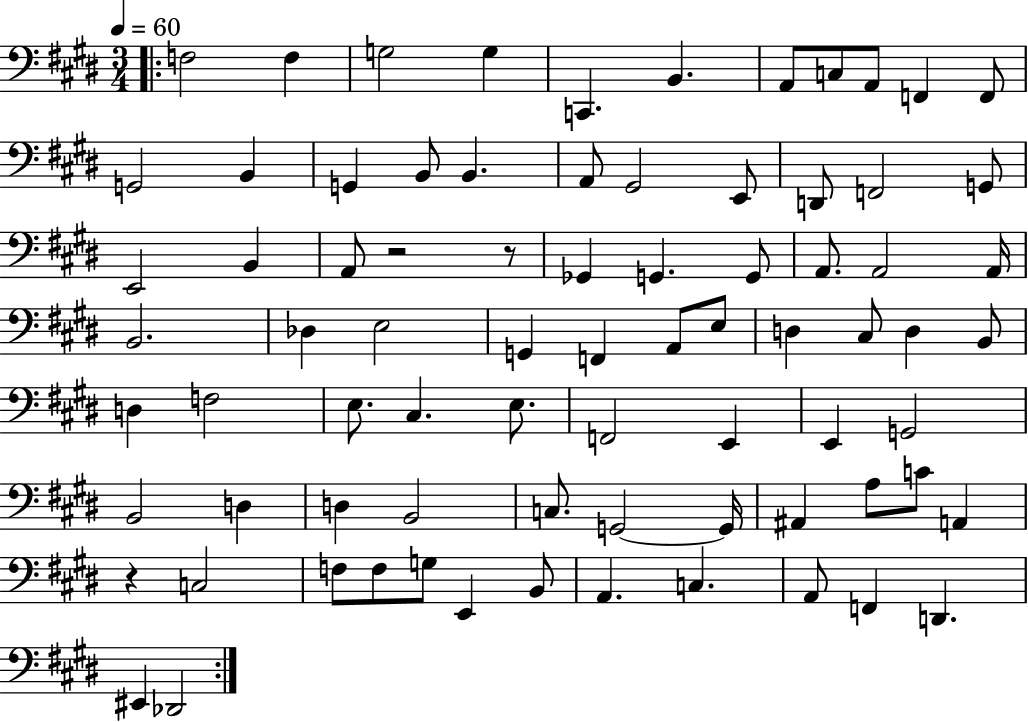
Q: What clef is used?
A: bass